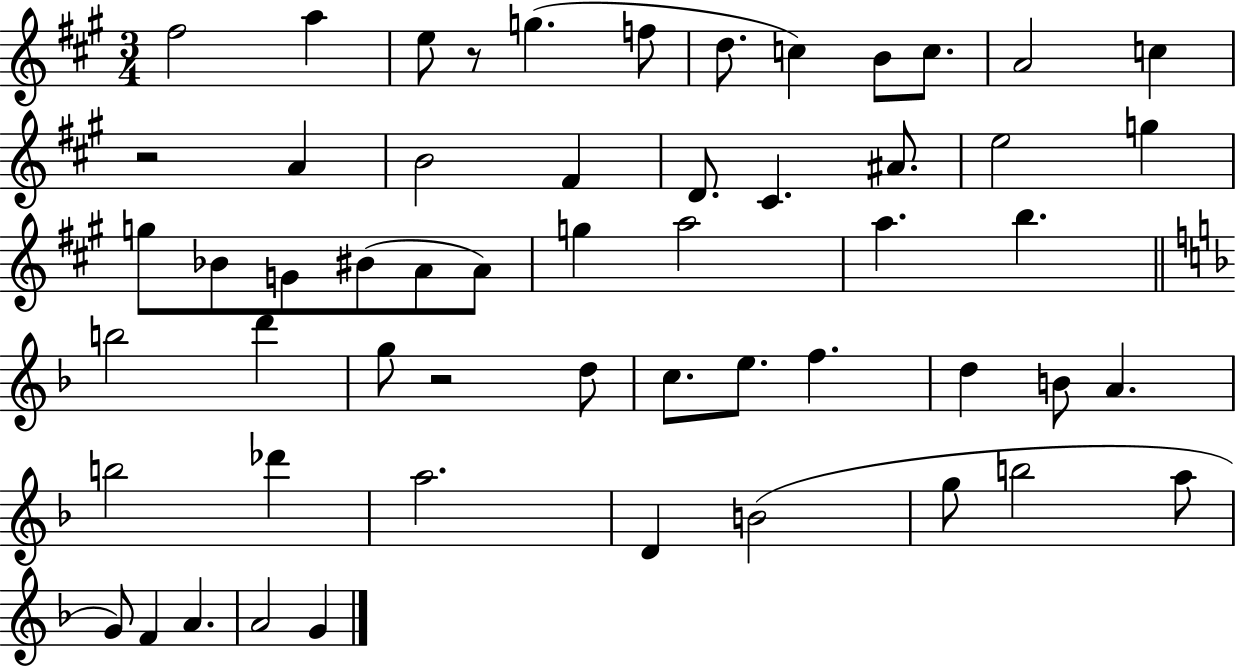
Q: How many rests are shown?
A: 3